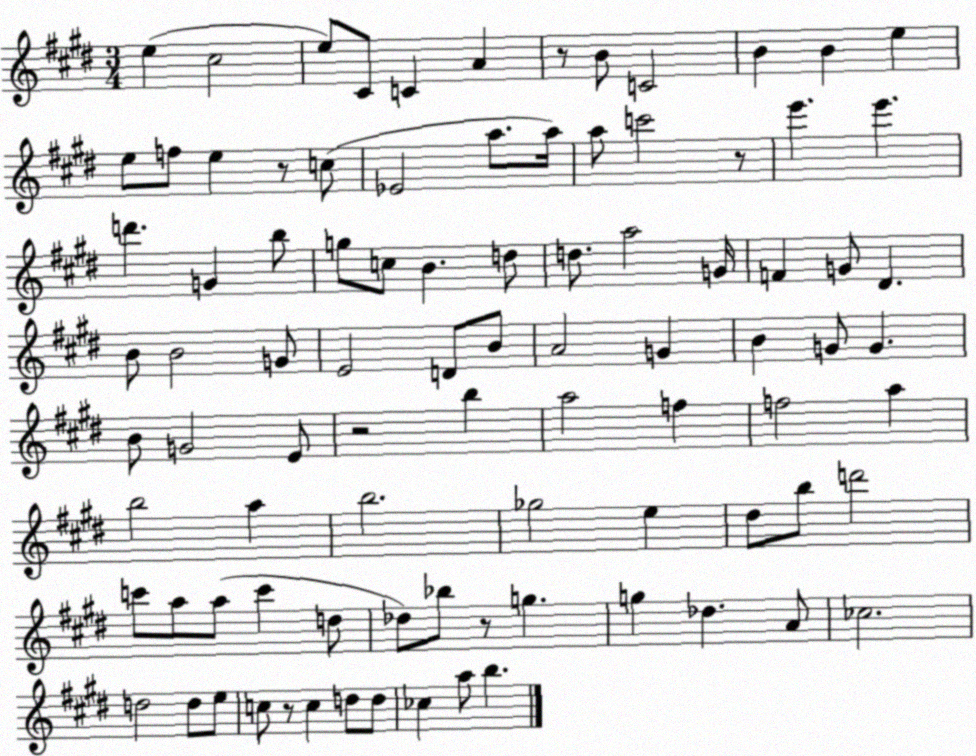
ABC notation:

X:1
T:
M:3/4
L:1/8
K:E
(e2 c4 | e) C =C2 A2 | z B =C4 | B2 B2 e2 |
e =f e2 z (=c | _E4 a3/2 a/2) | a =c'4 z | e'3 e'3 |
=d'3 =G2 b | =g =c B3 =d | =d3/2 a4 =G/2 | =F2 =G D3 |
B B4 =G | E4 =D B | A4 =G2 | B2 =G =G3 |
B =G4 E | z4 b2 | a4 =f2 | =f4 a2 |
b4 a2 | b6 | _g4 e2 | d b =d'4 |
=c' a (a =c'2 =d | _d) _b z =g3 | =g2 _d3 A | _c6 |
=d4 =d e | =c z =c2 =d =d | _c2 a b3 |]